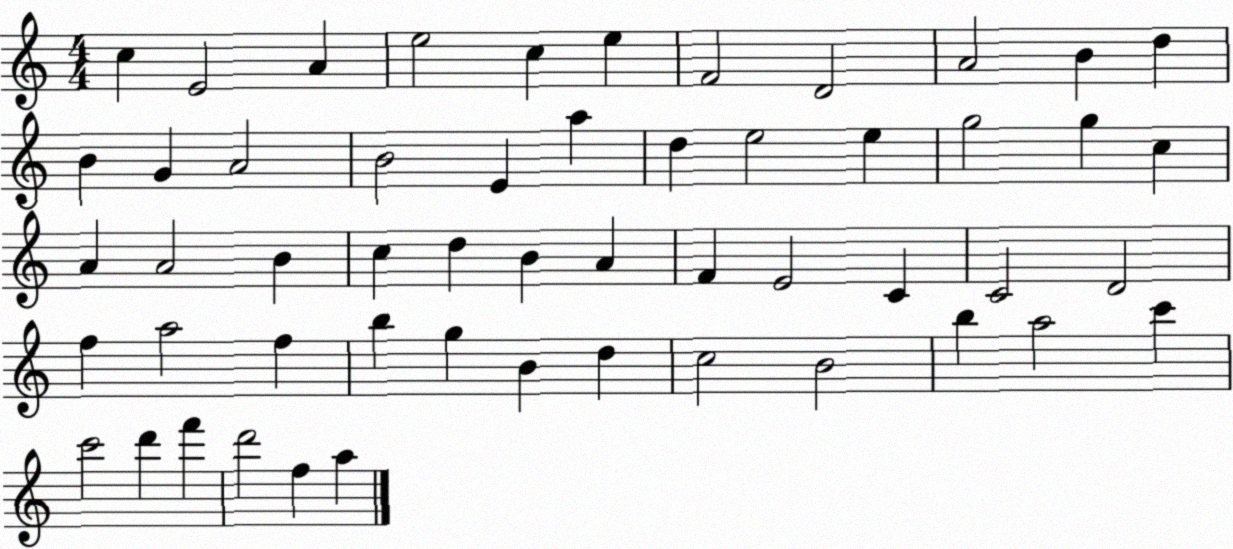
X:1
T:
M:4/4
L:1/8
K:C
c2 E4 A2 | e4 c2 e2 | F4 D4 | A4 B2 d2 |
B2 G2 A4 | B4 E2 a2 | d2 e4 e2 | g4 g2 c2 |
A2 A4 B2 | c2 d2 B2 A2 | F2 E4 C2 | C4 D4 |
f2 a4 f2 | b2 g2 B2 d2 | c4 B4 | b2 a4 c'2 |
c'4 d'2 f'2 | d'4 f2 a2 |]